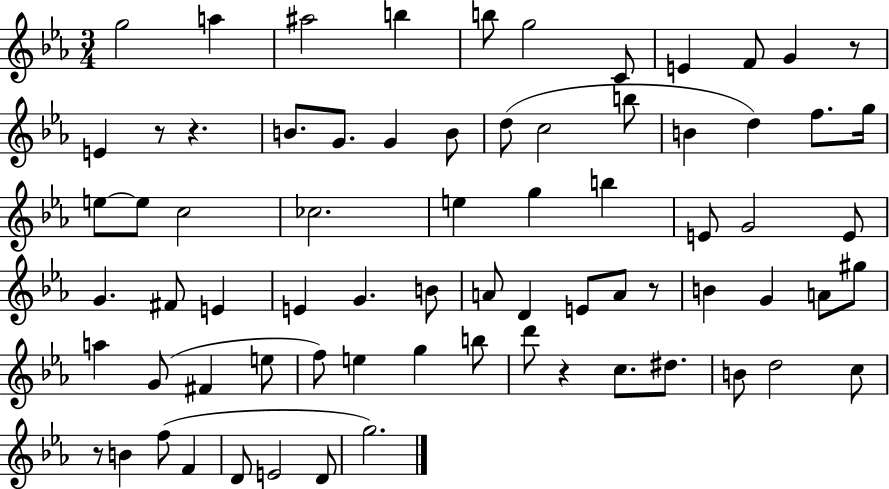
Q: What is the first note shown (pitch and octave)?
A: G5